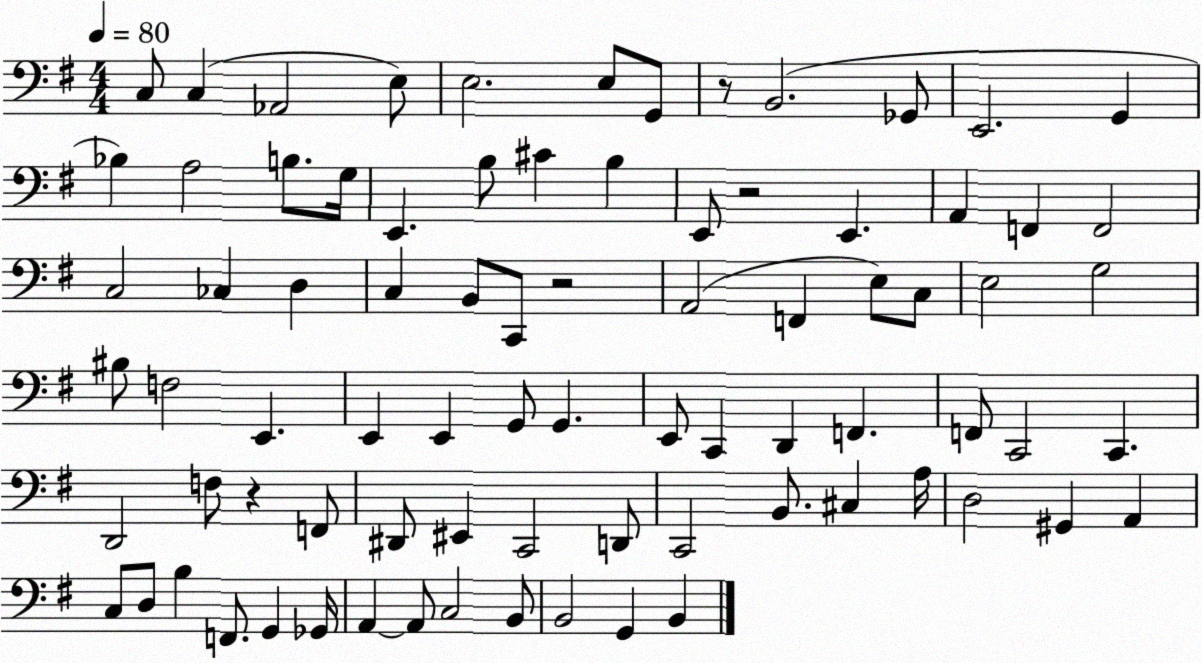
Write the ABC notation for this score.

X:1
T:
M:4/4
L:1/8
Q:1/4=80
K:G clef=bass
C, (C,2 _A,,4 E,) | E,6 E, G,, | z (B,,6 _G,, | E,,6 G,,2 |
_B,2) A,4 =B,3/2 G,/2 | E,,3 B, ^C2 B,2 | E,, z4 E,,3 | A,,2 =F,,2 =F,,4 |
C,4 _C,2 D,2 | C,2 B,, C,, z4 | (A,,4 =F,,2 E,) C, | E,4 G,4 |
^B, =F,4 E,,3 | E,,2 E,,2 G,, G,,3 | E,, C,,2 D,,2 =F,,3 | =F,, C,,4 C,,3 |
D,,4 =F, z2 =F,, | ^D,, ^E,,2 C,,4 =D,, | C,,4 B,,3/2 ^C,2 A,/2 | D,4 ^G,,2 A,,2 |
C, D, B,2 =F,,3/2 G,,2 _G,,/2 | A,,2- A,, C,4 B,, | B,,4 G,,2 B,,2 |]